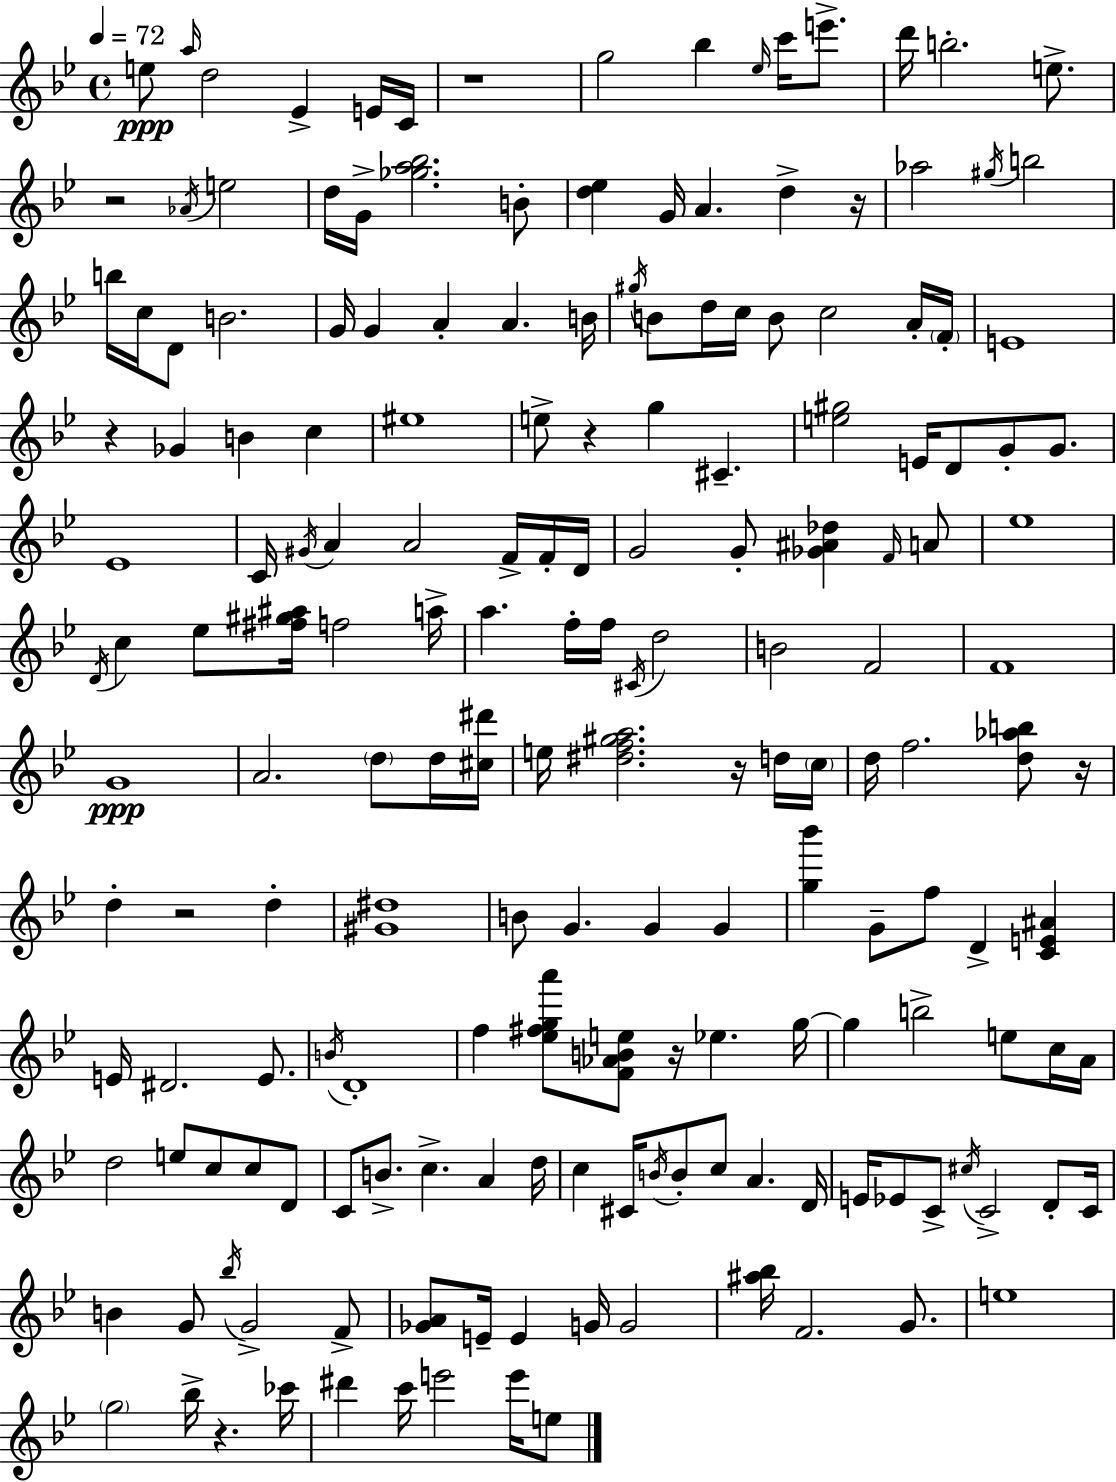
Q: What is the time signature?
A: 4/4